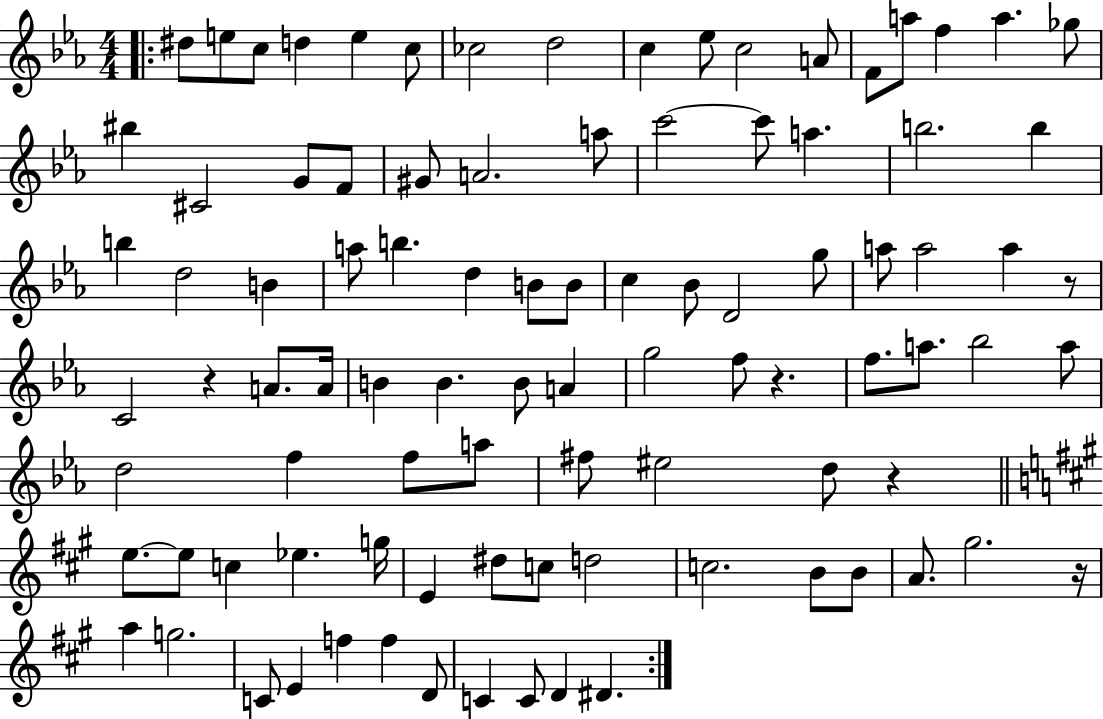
{
  \clef treble
  \numericTimeSignature
  \time 4/4
  \key ees \major
  \repeat volta 2 { \bar ".|:" dis''8 e''8 c''8 d''4 e''4 c''8 | ces''2 d''2 | c''4 ees''8 c''2 a'8 | f'8 a''8 f''4 a''4. ges''8 | \break bis''4 cis'2 g'8 f'8 | gis'8 a'2. a''8 | c'''2~ c'''8 a''4. | b''2. b''4 | \break b''4 d''2 b'4 | a''8 b''4. d''4 b'8 b'8 | c''4 bes'8 d'2 g''8 | a''8 a''2 a''4 r8 | \break c'2 r4 a'8. a'16 | b'4 b'4. b'8 a'4 | g''2 f''8 r4. | f''8. a''8. bes''2 a''8 | \break d''2 f''4 f''8 a''8 | fis''8 eis''2 d''8 r4 | \bar "||" \break \key a \major e''8.~ e''8 c''4 ees''4. g''16 | e'4 dis''8 c''8 d''2 | c''2. b'8 b'8 | a'8. gis''2. r16 | \break a''4 g''2. | c'8 e'4 f''4 f''4 d'8 | c'4 c'8 d'4 dis'4. | }
}